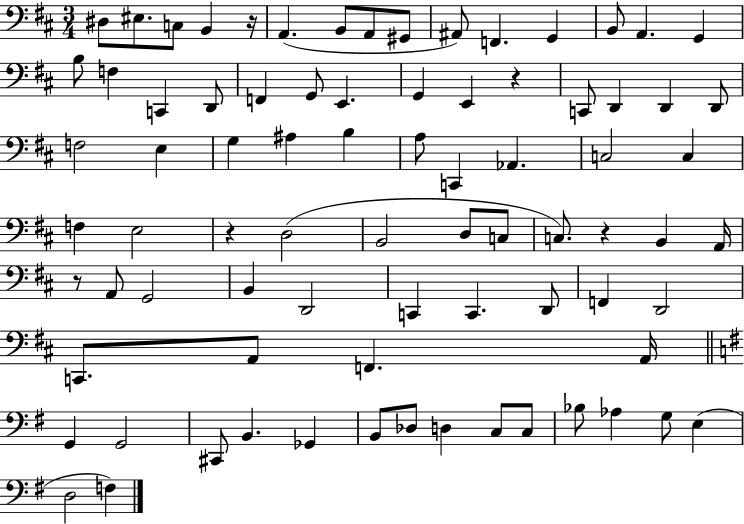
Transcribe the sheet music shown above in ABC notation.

X:1
T:
M:3/4
L:1/8
K:D clef=bass
^D, ^E,3/2 =C, B,,2 z/2 | (A,,3 B,, A,, ^G,, | ^A,,) =F,,3 G,,2 | B,, A,,3 G,,2 |
B, =F,2 =C,,2 D,, | =F,,2 G,, E,,3 | G,,2 E,,2 z2 | =C,, D,,2 D,,2 D,, |
=F,4 E,2 | G,2 ^A,2 B,2 | A, =C,,2 _A,,3 | =C,4 =C,2 |
=F,2 E,4 | z2 (D,4 | B,,4 D, =C, | =C,3/2) z2 B,,2 A,,/2 |
z A,, G,,4 | B,,2 D,,4 | =C,,2 =C,,3 D,, | =F,,2 D,,4 |
=C,,3/2 A,, =F,,3 A,,/2 ||
K:Em clef=bass
G,,2 G,,4 | ^C,, B,,3 _G,,2 | B,, _D, =D,2 C, C, | _B, _A,2 G, (E,2 |
D,4 =F,2) |]